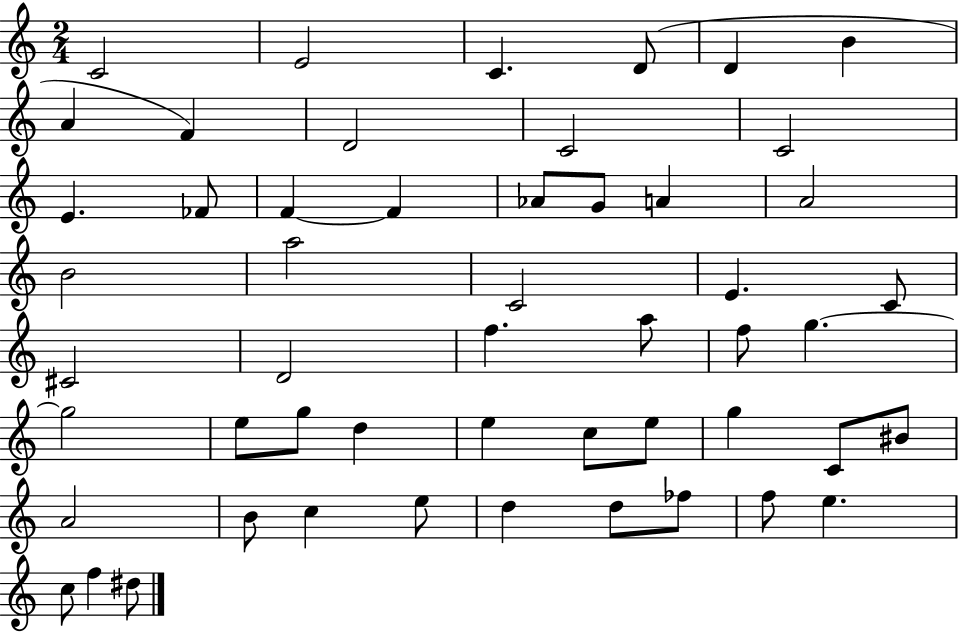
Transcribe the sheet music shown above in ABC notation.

X:1
T:
M:2/4
L:1/8
K:C
C4 | E4 | C3 (D | D2 B2 |
A2 F2) | D4 | C4 | C4 |
E3 _F | F2- F2 | _A G =A2 | A4 |
B4 | a4 | C4 | E3 C |
^C4 | D4 | f3 a | f g3- |
g4 | e g d2 | e2 c e | g2 C ^B |
A4 | B c2 e | d2 d _f | f e3 |
c f2 ^d |]